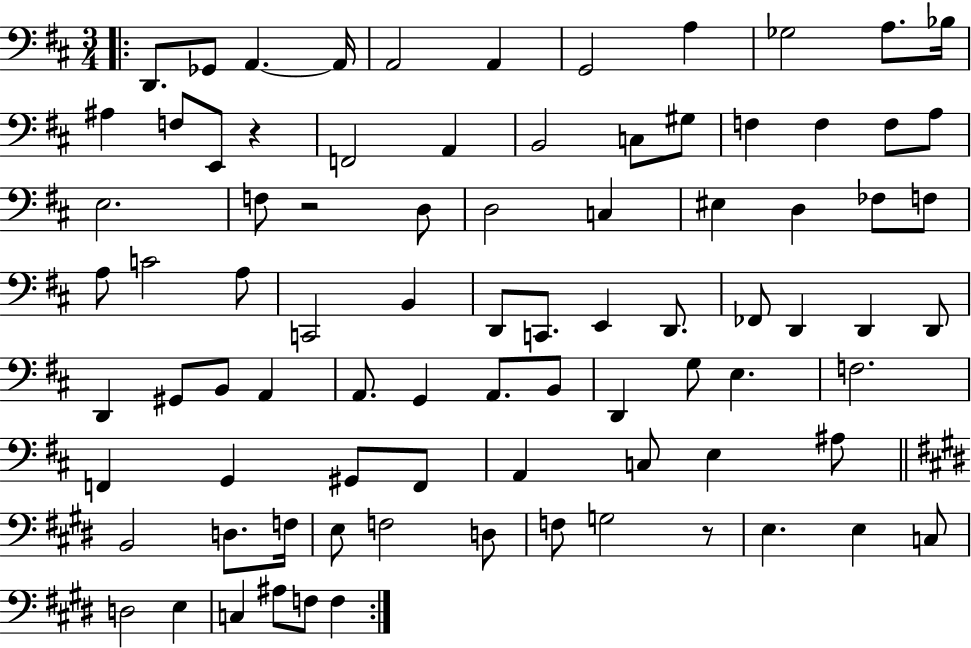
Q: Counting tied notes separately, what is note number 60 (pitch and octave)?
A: G#2